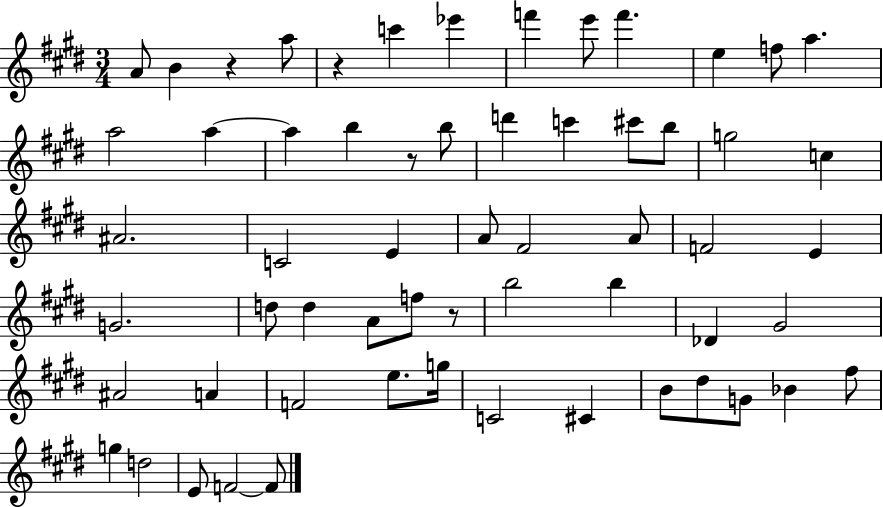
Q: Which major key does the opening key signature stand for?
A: E major